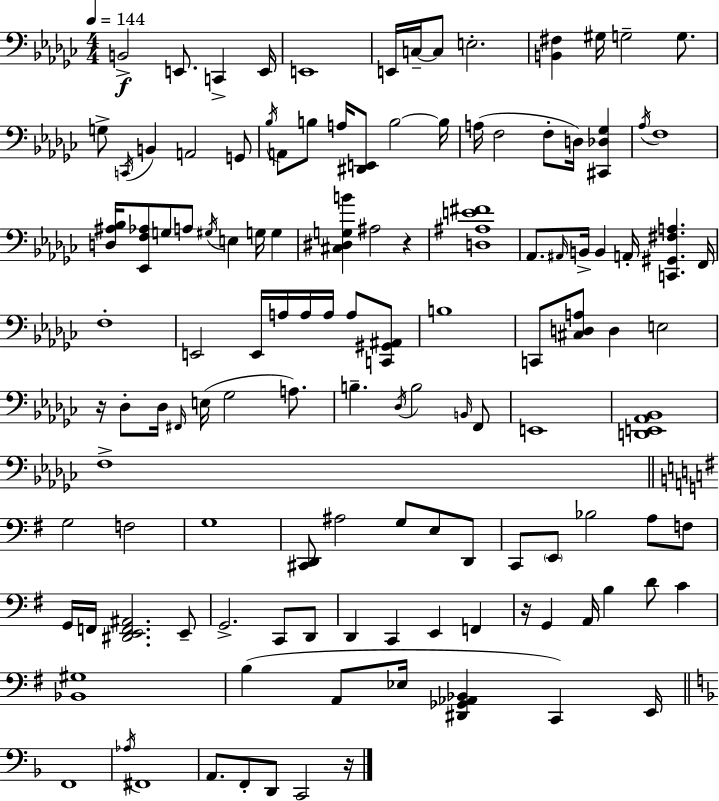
{
  \clef bass
  \numericTimeSignature
  \time 4/4
  \key ees \minor
  \tempo 4 = 144
  b,2->\f e,8. c,4-> e,16 | e,1 | e,16 c16--~ c8 e2.-. | <b, fis>4 gis16 g2-- g8. | \break g8-> \acciaccatura { c,16 } b,4 a,2 g,8 | \acciaccatura { bes16 } a,8 b8 a16 <dis, e,>8 b2~ b16 | a16( f2 f8-. d16) <cis, des ges>4 | \acciaccatura { aes16 } f1 | \break <d ais bes>16 <ees, f aes>8 g8 a8 \acciaccatura { gis16 } e4 g16 g4 | <cis dis g b'>4 ais2 r4 | <d ais e' fis'>1 | aes,8. \grace { ais,16 } b,16-> b,4 a,16-. <c, gis, fis a>4. f,16 | \break f1-. | e,2 e,16 a16 a16 a16 a8 <c, gis, ais,>8 | b1 | c,8 <cis d a>8 d4 e2 | \break r16 des8-. des16 \grace { fis,16 } e16( ges2 a8.) | b4.-- \acciaccatura { des16 } b2 \grace { b,16 } f,8 | e,1 | <d, e, aes, bes,>1 | \break f1-> | \bar "||" \break \key g \major g2 f2 | g1 | <cis, d,>8 ais2 g8 e8 d,8 | c,8 \parenthesize e,8 bes2 a8 f8 | \break g,16 f,16 <dis, e, f, ais,>2. e,8-- | g,2.-> c,8 d,8 | d,4 c,4 e,4 f,4 | r16 g,4 a,16 b4 d'8 c'4 | \break <bes, gis>1 | b4( a,8 ees16 <dis, ges, aes, bes,>4 c,4) e,16 | \bar "||" \break \key f \major f,1 | \acciaccatura { aes16 } fis,1 | a,8. f,8-. d,8 c,2 r16 | \bar "|."
}